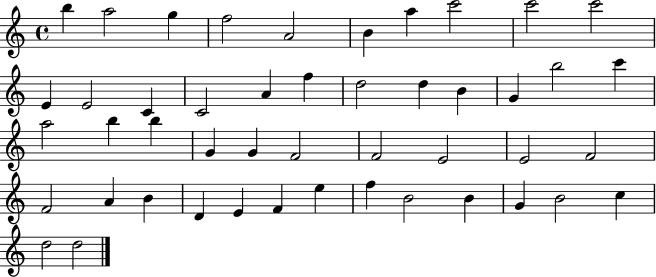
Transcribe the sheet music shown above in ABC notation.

X:1
T:
M:C
L:1/8
K:C
b2 a4 g2 | f4 A4 | B2 a2 c'4 | c'4 c'4 |
E2 E4 C2 | C4 A2 f2 | d4 d2 B2 | G2 b4 c'2 |
a4 b2 b2 | G2 G2 F4 | F4 E4 | E4 F4 |
F4 A2 B2 | D2 E2 F2 e2 | f2 B4 B2 | G2 B4 c2 |
d4 d4 |]